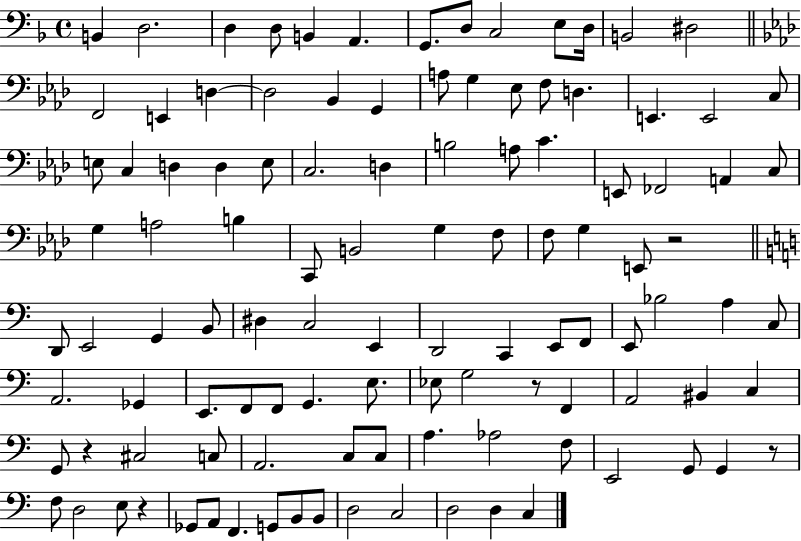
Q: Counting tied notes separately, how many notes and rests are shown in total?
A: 110